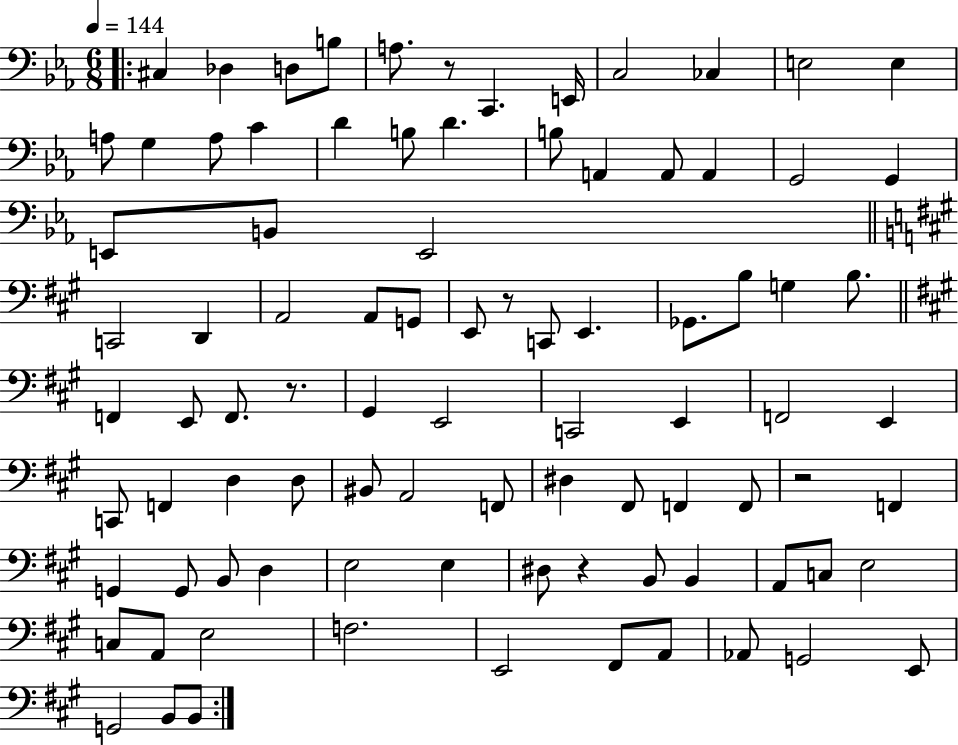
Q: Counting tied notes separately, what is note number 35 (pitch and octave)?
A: E2